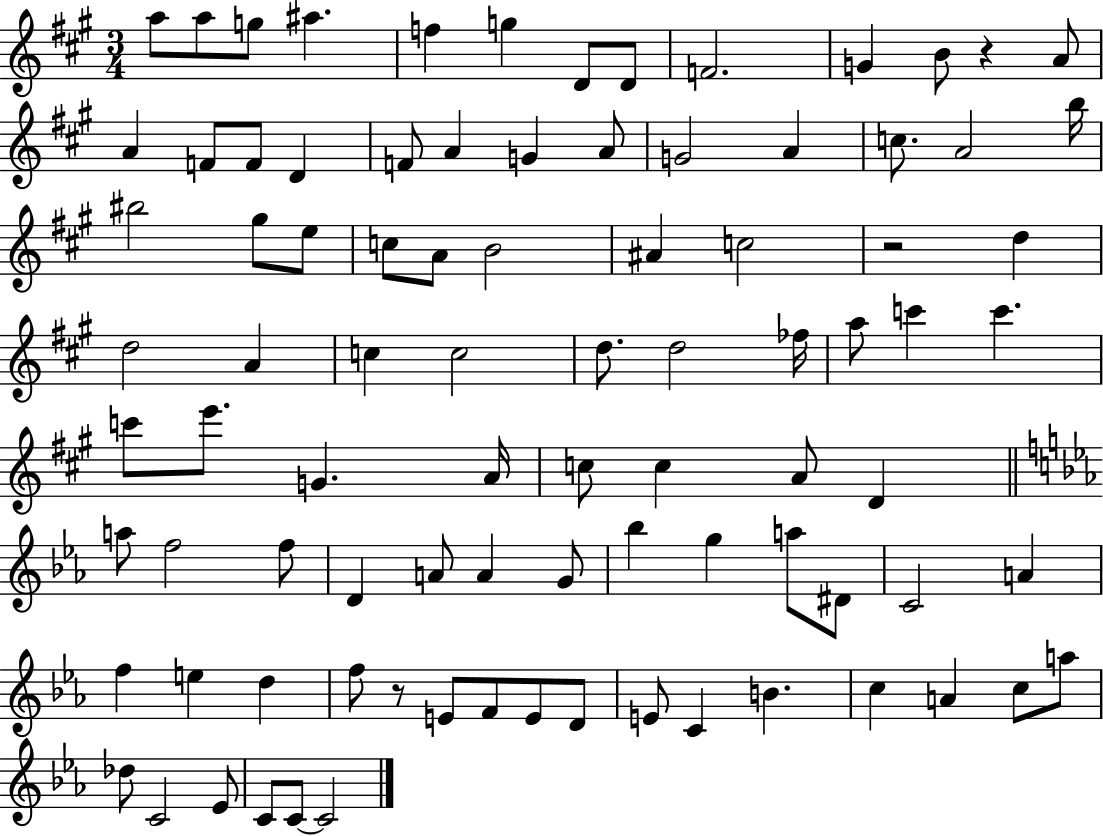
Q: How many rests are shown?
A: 3